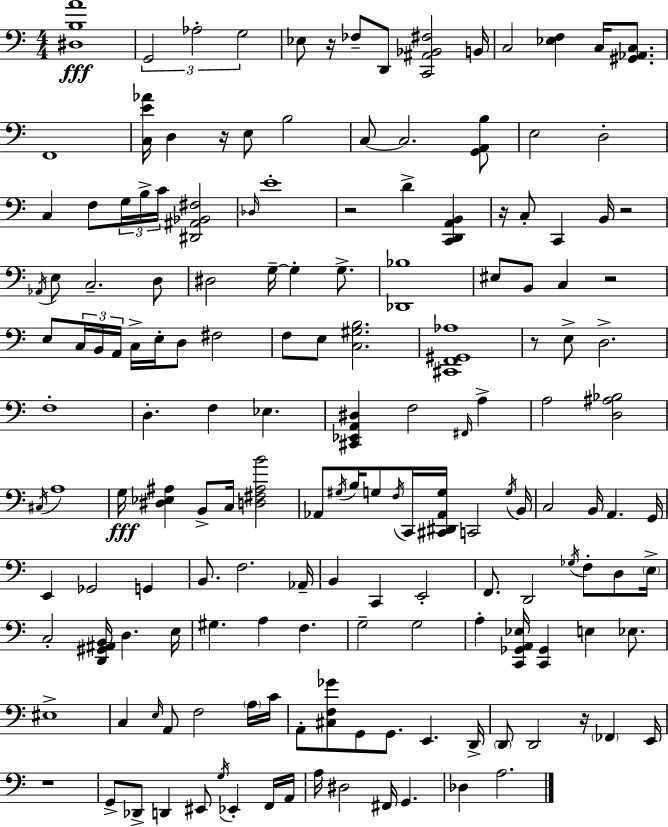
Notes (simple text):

[D#3,B3,A4]/w 3(G2/h Ab3/h G3/h) Eb3/e R/s Fb3/e D2/e [C2,A#2,Bb2,F#3]/h B2/s C3/h [Eb3,F3]/q C3/s [G#2,Ab2,C3]/e. F2/w [C3,E4,Ab4]/s D3/q R/s E3/e B3/h C3/e C3/h. [G2,A2,B3]/e E3/h D3/h C3/q F3/e 3(G3/s B3/s C4/s) [D#2,A#2,Bb2,F#3]/h {Db3/s} E4/w R/h D4/q [C2,D2,A2,B2]/q R/s C3/e C2/q B2/s R/h {Ab2/s} E3/e C3/h. D3/e D#3/h G3/s G3/q G3/e. [Db2,Bb3]/w E#3/e B2/e C3/q R/h E3/e 3(C3/s B2/s A2/s) C3/s E3/s D3/e F#3/h F3/e E3/e [C3,G#3,B3]/h. [C#2,F2,G#2,Ab3]/w R/e E3/e D3/h. F3/w D3/q. F3/q Eb3/q. [C#2,Eb2,A2,D#3]/q F3/h {F#2/s} A3/q A3/h [D3,A#3,Bb3]/h {C#3/s} A3/w G3/s [D#3,Eb3,A#3]/q B2/e C3/s [D3,F#3,A#3,B4]/h Ab2/e {G#3/s} B3/s G3/e {F3/s} C2/s [C#2,D#2,Ab2,G3]/s C2/h {G3/s} B2/s C3/h B2/s A2/q. G2/s E2/q Gb2/h G2/q B2/e. F3/h. Ab2/s B2/q C2/q E2/h F2/e. D2/h {Gb3/s} F3/e D3/e E3/s C3/h [D2,G#2,A#2,B2]/s D3/q. E3/s G#3/q. A3/q F3/q. G3/h G3/h A3/q [C2,Gb2,A2,Eb3]/s [C2,Gb2]/q E3/q Eb3/e. E#3/w C3/q {E3/s} A2/e F3/h A3/s C4/s A2/e [C#3,F3,Gb4]/e G2/e G2/e. E2/q. D2/s D2/e D2/h R/s Fb2/q E2/s R/w G2/e Db2/e D2/q E#2/e {G3/s} Eb2/q F2/s A2/s A3/s D#3/h F#2/s G2/q. Db3/q A3/h.